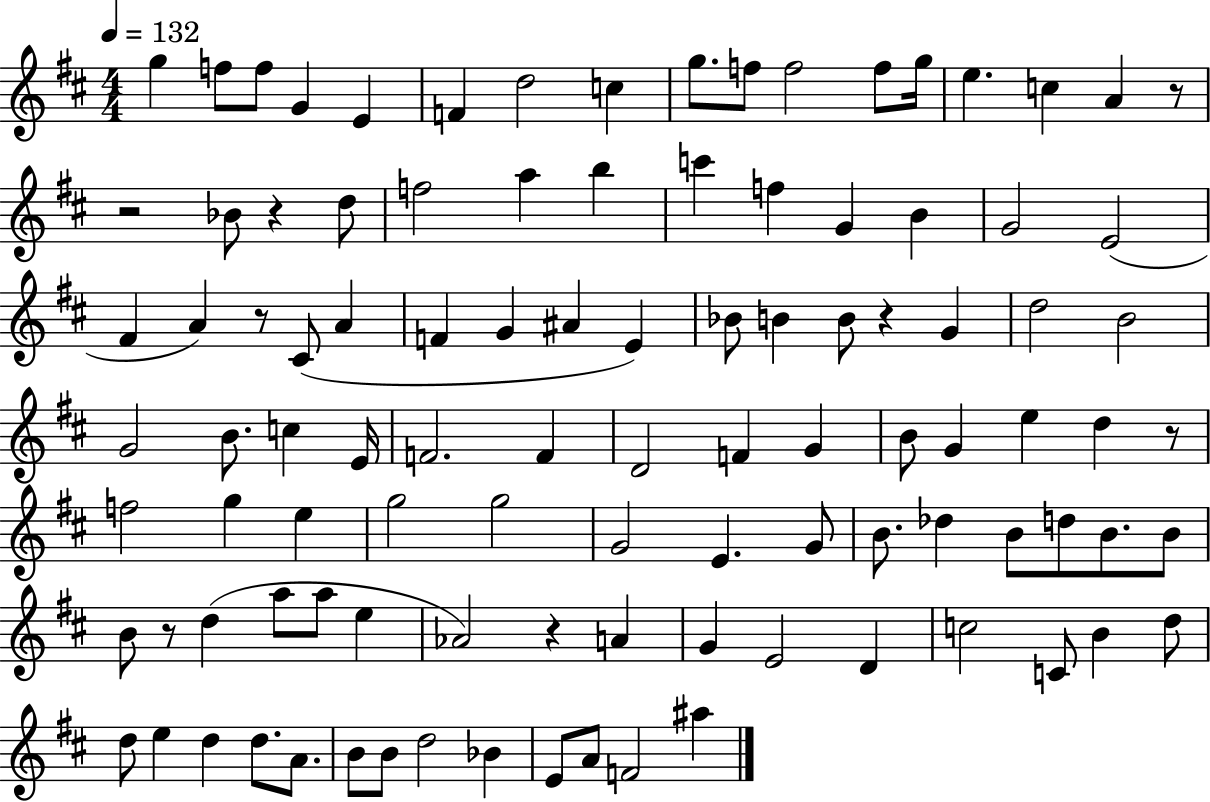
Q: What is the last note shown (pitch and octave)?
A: A#5